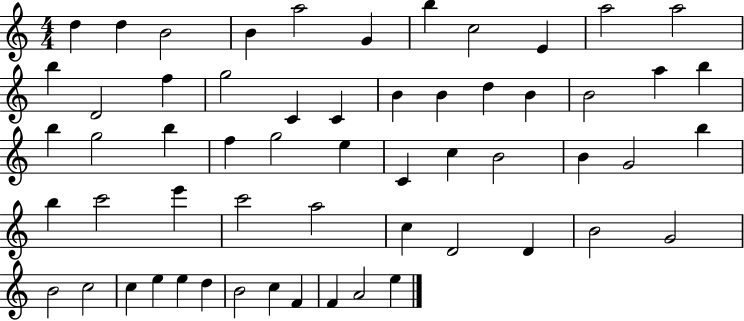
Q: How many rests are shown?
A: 0